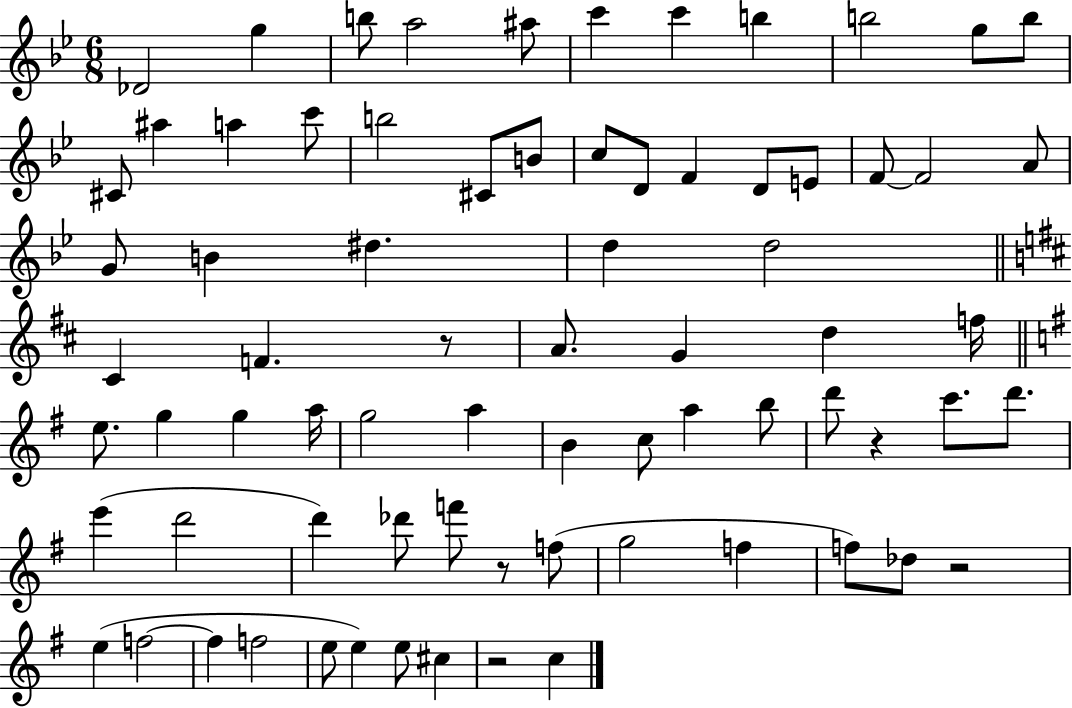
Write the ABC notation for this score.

X:1
T:
M:6/8
L:1/8
K:Bb
_D4 g2 | =b a4 ^a | c'2 c'2 =b2 | =b4 g =b |
^C ^a2 =a2 =c' | =b4 ^C =B | c D F2 D =E | F- F4 A |
G =B2 ^d3 | d2 d4 ||
K:Bm
C2 =F3 z | A3/2 G2 d2 =f/2 ||
K:G
e3/2 g2 g2 a/2 | g4 a2 | B2 c a2 b | d' z2 c'3/2 d'3/2 |
(e'2 d'4 | d'2) _d' =f' z (=f | g4 =f2 | =f) _d z4 |
(e2 =f4- | =f2 =f4 | e e2) e ^c2 | z4 c2 |]